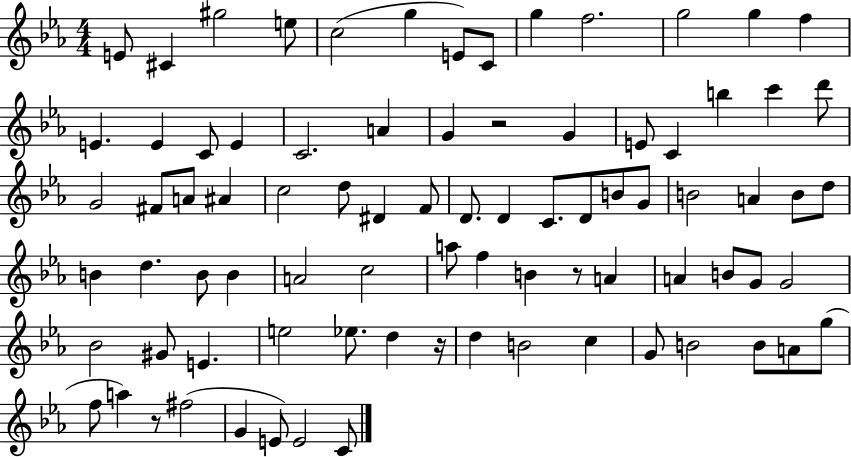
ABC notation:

X:1
T:
M:4/4
L:1/8
K:Eb
=E ^C2 ^g4 =e | (c4 g2 =E) C | g2 f6 | g4 g2 f2 |
=E3 =E2 C =E2 | C6 =A2 | G2 z4 G2 | =E C2 =b2 c'2 d' |
G4 ^F =A ^A2 | c4 d ^D2 F | D3/2 D2 C3/2 D =B G | =B4 =A2 =B d |
=B2 d3 =B =B2 | =A4 c4 | =a f2 =B2 z =A2 | =A2 =B G G4 |
B4 ^G =E3 | =e4 _e3/2 d2 z/2 | d2 =B4 c2 | G =B4 =B =A (g |
f =a2) z (^f4 | G2 =E) =E4 C |]